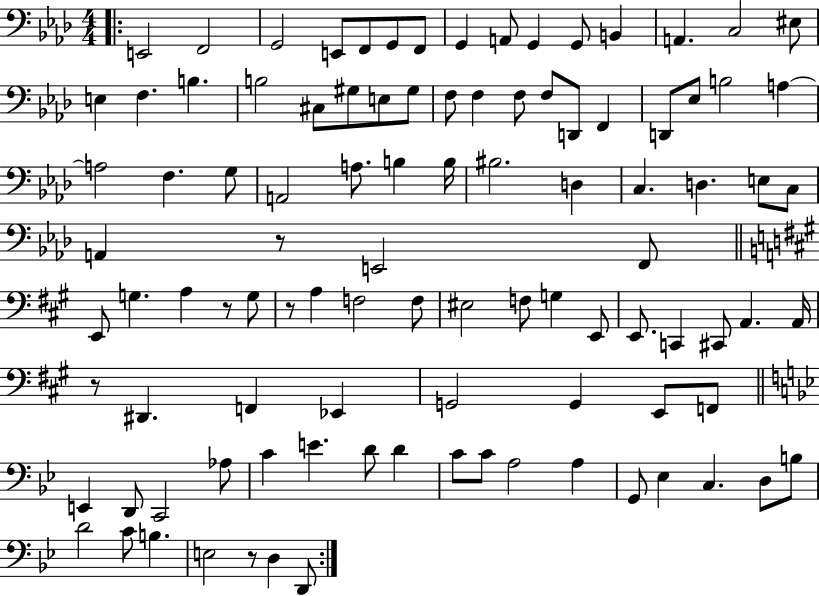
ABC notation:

X:1
T:
M:4/4
L:1/8
K:Ab clef=bass
|: =E,,4 F,,4 | G,,4 =E,, F,, G,, F,, | G,,2 =A,, G,,2 G,, =B,,2 | =A,,3 C,4 ^E, |
=E,2 F,3 =B,3 | =B,4 ^C, ^G, =E, ^G, | F, F,2 F, F, =D,, F,,2 | =D,, E, =B,4 =A,2- |
=A,4 F,3 G, | =A,,4 =A,3/2 =B,2 =B,/2 | ^B,6 =D,2 | C,3 =D,3 =E, C, |
=A,,2 z =E,,4 F,, ||
K:A clef=bass
E,, =G,3 A,2 z =G, | z A,2 =F,4 =F, | ^E,4 =F, =G,2 =E,, | E,,3/2 =C,,2 ^C,, A,,3 A,,/2 |
z ^D,,3 =F,,2 _E,,2 | =G,,4 =G,,2 E,, =F,, ||
K:Bb clef=bass
=E,,2 D,, C,,4 _A, | C2 =E3 D D2 | C C A,4 A,2 | G,, E,2 C,3 D, =B, |
D4 C =B,3 | =E,4 z D,2 D,, :|